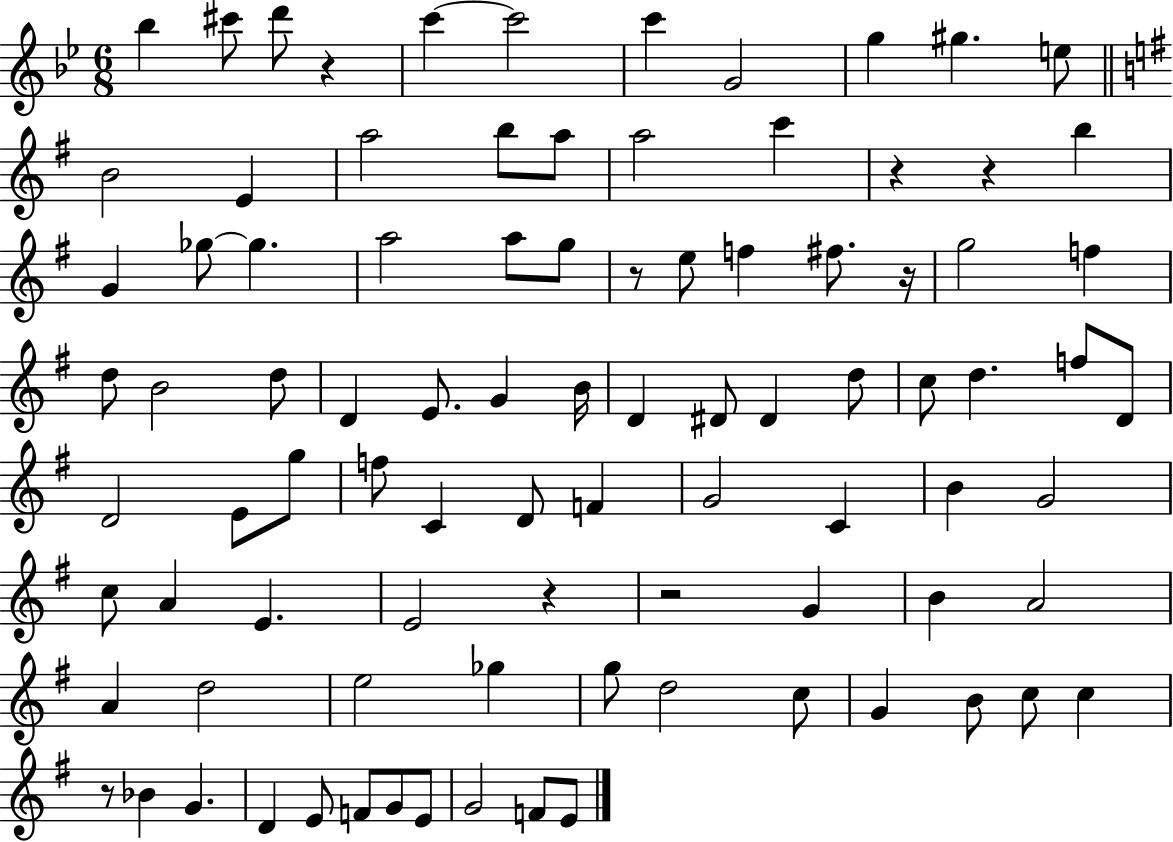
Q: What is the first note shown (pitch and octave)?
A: Bb5